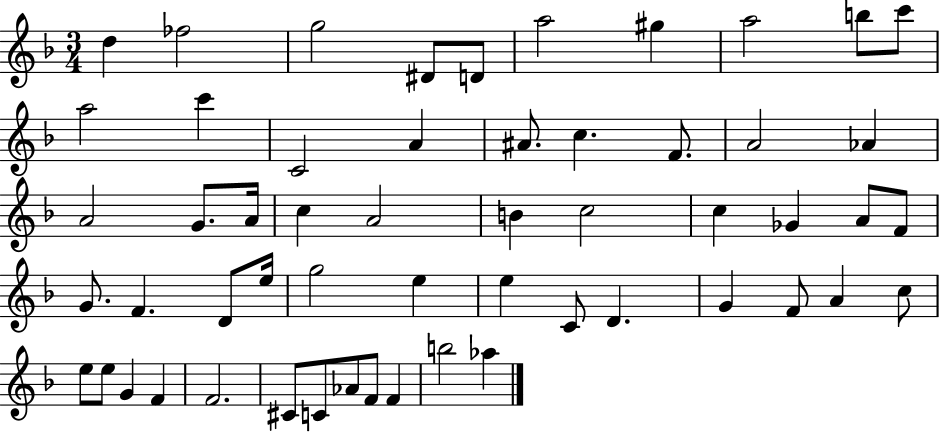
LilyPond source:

{
  \clef treble
  \numericTimeSignature
  \time 3/4
  \key f \major
  d''4 fes''2 | g''2 dis'8 d'8 | a''2 gis''4 | a''2 b''8 c'''8 | \break a''2 c'''4 | c'2 a'4 | ais'8. c''4. f'8. | a'2 aes'4 | \break a'2 g'8. a'16 | c''4 a'2 | b'4 c''2 | c''4 ges'4 a'8 f'8 | \break g'8. f'4. d'8 e''16 | g''2 e''4 | e''4 c'8 d'4. | g'4 f'8 a'4 c''8 | \break e''8 e''8 g'4 f'4 | f'2. | cis'8 c'8 aes'8 f'8 f'4 | b''2 aes''4 | \break \bar "|."
}